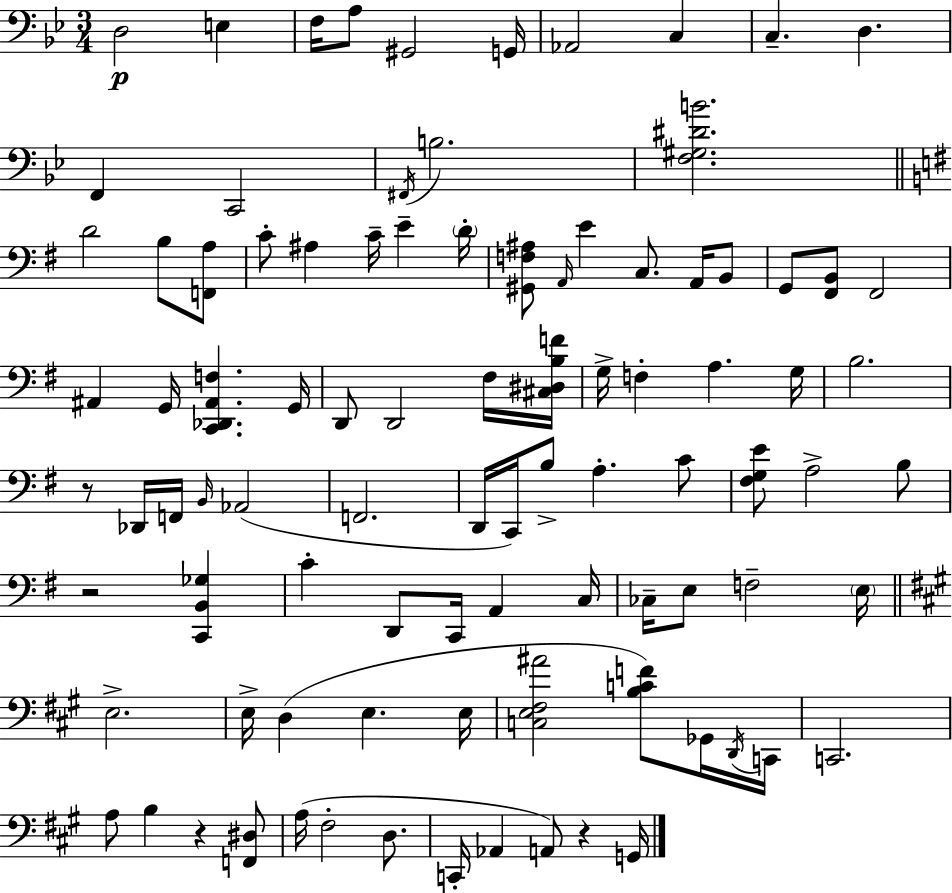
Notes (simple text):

D3/h E3/q F3/s A3/e G#2/h G2/s Ab2/h C3/q C3/q. D3/q. F2/q C2/h {F#2/s} B3/h. [F3,G#3,D#4,B4]/h. D4/h B3/e [F2,A3]/e C4/e A#3/q C4/s E4/q D4/s [G#2,F3,A#3]/e {A2/s} E4/q C3/e. A2/s B2/e G2/e [F#2,B2]/e F#2/h A#2/q G2/s [C2,Db2,A#2,F3]/q. G2/s D2/e D2/h F#3/s [C#3,D#3,B3,F4]/s G3/s F3/q A3/q. G3/s B3/h. R/e Db2/s F2/s {B2/s} Ab2/h F2/h. D2/s C2/s B3/e A3/q. C4/e [F#3,G3,E4]/e A3/h B3/e R/h [C2,B2,Gb3]/q C4/q D2/e C2/s A2/q C3/s Cb3/s E3/e F3/h E3/s E3/h. E3/s D3/q E3/q. E3/s [C3,E3,F#3,A#4]/h [B3,C4,F4]/e Gb2/s {D2/s} C2/s C2/h. A3/e B3/q R/q [F2,D#3]/e A3/s F#3/h D3/e. C2/s Ab2/q A2/e R/q G2/s